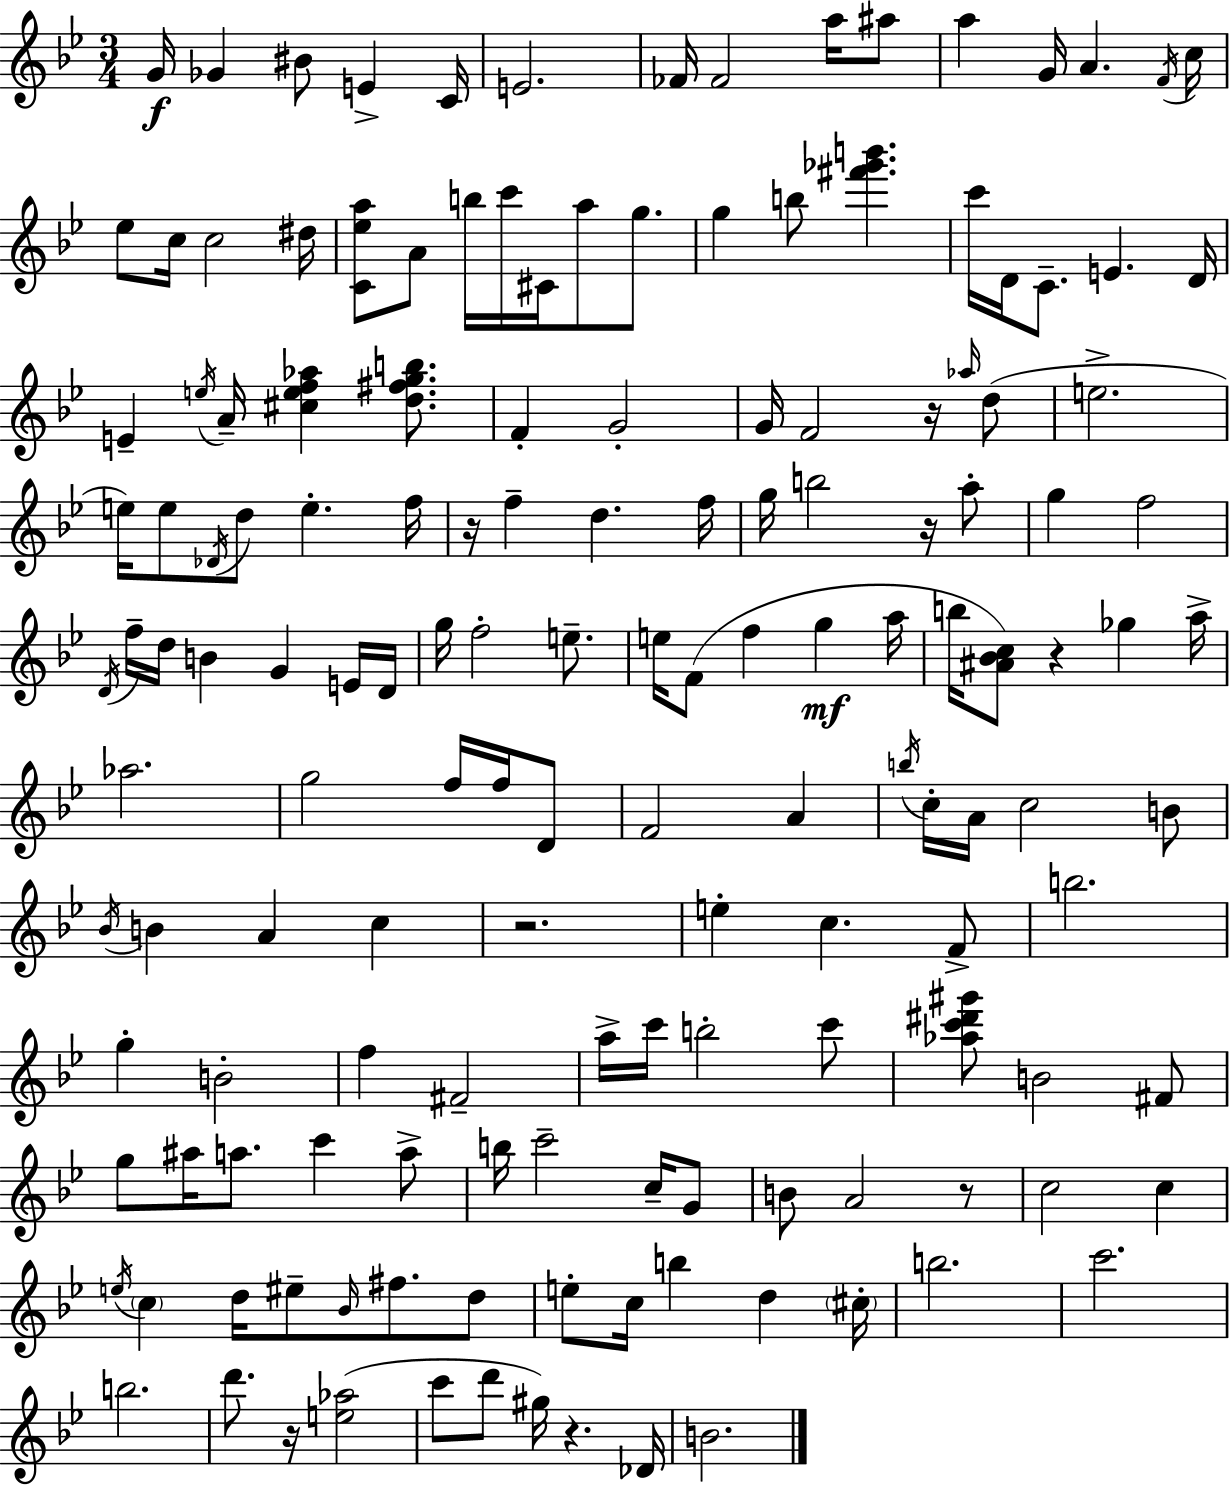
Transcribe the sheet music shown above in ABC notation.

X:1
T:
M:3/4
L:1/8
K:Bb
!f!G/2 _G2 ^B !accent!=E2 C/2 | =E6 | _F/2 _F4 a/2 ^a | a2 G/2 A3 {/F/2} c/2 |
e c/2 c4 ^d/2 | [Cea] A =b/2 c'/2 ^C/2 a g3/2 | g2 =b [^f'_g'=b']3 | c'/2 D/2 !tenuto!C3/2 =E3 D/2 |
!tenuto!=E2 {/=e/2} !tenuto!A/2 [^c=ef_a]2 [d^fg=b]3/2 | .F2 .G4 | G/2 F4 z/2 {_a/2} (d | !accent!=e6 |
=e/2) =e {/_D/2} =d .=e3 f/2 | z/2 !tenuto!f2 d3 f/2 | g/2 =b4 z/2 .a | g2 f4 |
{/D/2} !tenuto!f/2 d/2 =B2 G2 =E/2 D/2 | g/2 .f4 !tenuto!=e3/2 | =e/2 (F f2 !mf!g2 a/2 | =b/2 [^A_Bc]) z2 _g2 !accent!=a/2 |
_a6 | g4 f/2 f/2 D | F4 A2 | {/=b/2} .c/2 A/2 c4 =B |
{/B/2} =B2 A2 c2 | z6 | .=e2 c3 !accent!F | =b6 |
.g2 .=B4 | f2 !tenuto!^F4 | !accent!a/2 c'/2 .=b4 c' | [_ac'^d'^g'] =B4 ^F |
g ^a/2 =a3/2 c'2 !accent!=a | =b/2 !tenuto!c'4 !tenuto!c/2 G | =B A4 z | c4 c2 |
{/=e/2} c2 d/2 !tenuto!^e {B/2} ^f3/2 d | .=e c/2 =b2 d2 .^c/2 | =b6 | c'6 |
=b6 | d'3/2 z/2 ([=e_a]4 | c' d' ^g/2) z3 _D/2 | =B6 |]